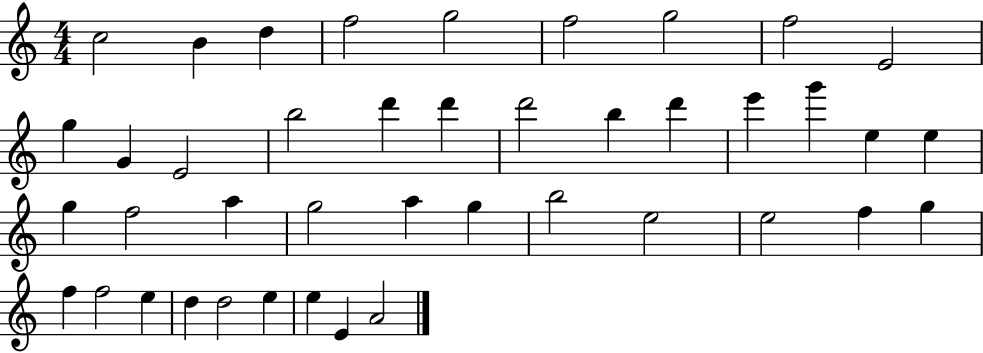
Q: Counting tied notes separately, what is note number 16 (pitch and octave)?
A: D6